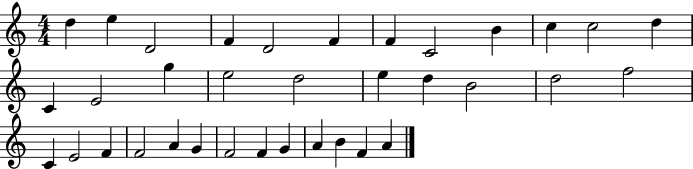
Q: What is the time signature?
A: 4/4